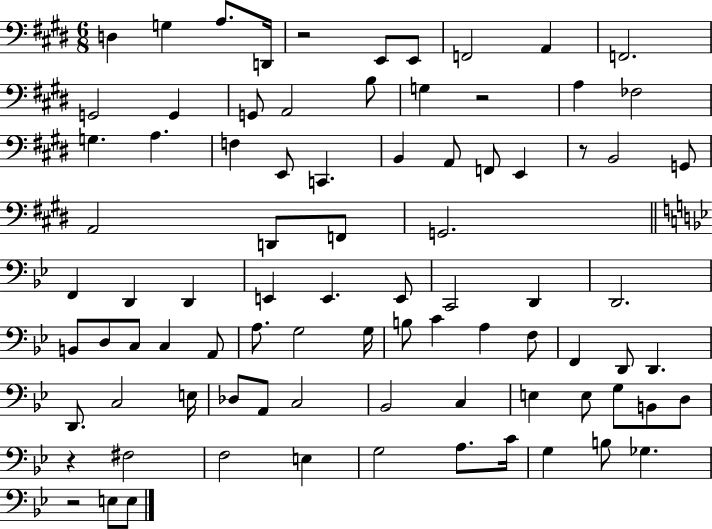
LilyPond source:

{
  \clef bass
  \numericTimeSignature
  \time 6/8
  \key e \major
  d4 g4 a8. d,16 | r2 e,8 e,8 | f,2 a,4 | f,2. | \break g,2 g,4 | g,8 a,2 b8 | g4 r2 | a4 fes2 | \break g4. a4. | f4 e,8 c,4. | b,4 a,8 f,8 e,4 | r8 b,2 g,8 | \break a,2 d,8 f,8 | g,2. | \bar "||" \break \key g \minor f,4 d,4 d,4 | e,4 e,4. e,8 | c,2 d,4 | d,2. | \break b,8 d8 c8 c4 a,8 | a8. g2 g16 | b8 c'4 a4 f8 | f,4 d,8 d,4. | \break d,8. c2 e16 | des8 a,8 c2 | bes,2 c4 | e4 e8 g8 b,8 d8 | \break r4 fis2 | f2 e4 | g2 a8. c'16 | g4 b8 ges4. | \break r2 e8 e8 | \bar "|."
}